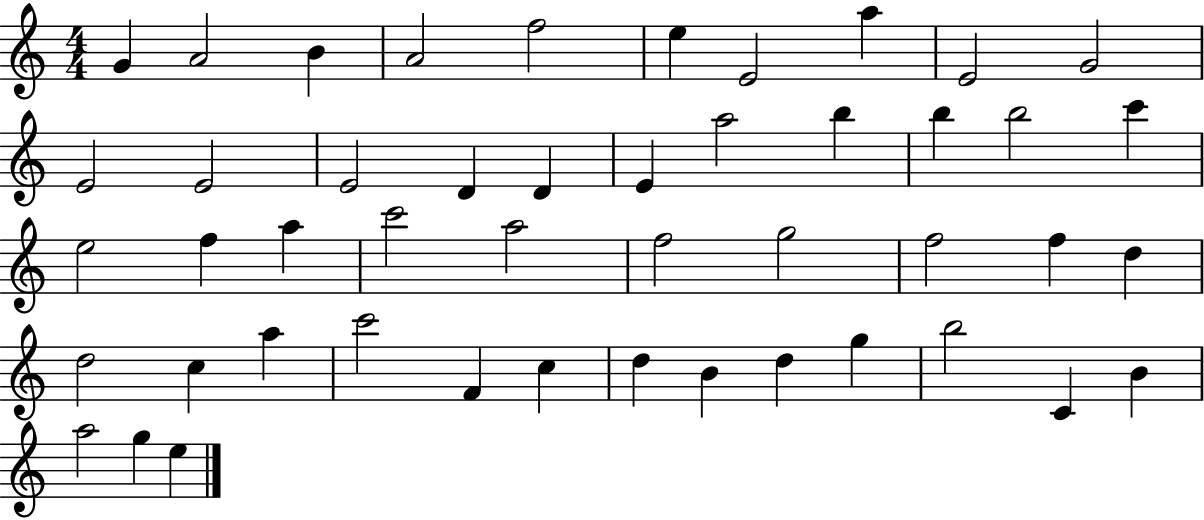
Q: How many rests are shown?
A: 0